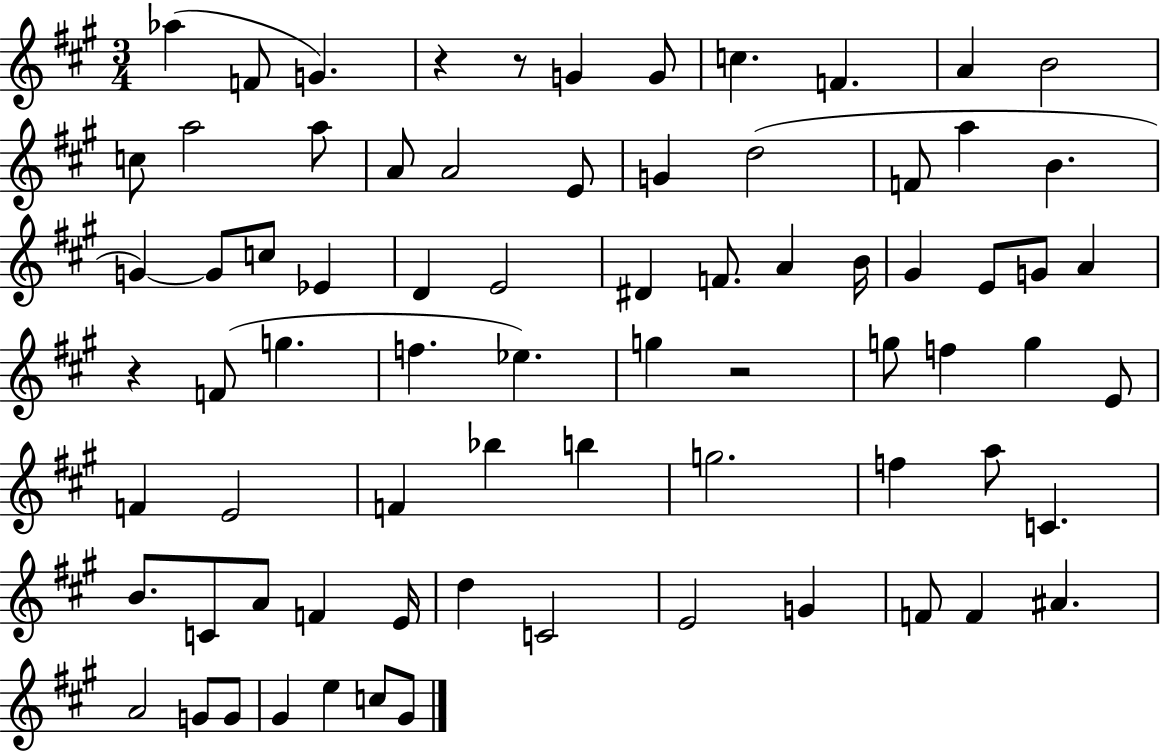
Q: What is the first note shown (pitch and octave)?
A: Ab5